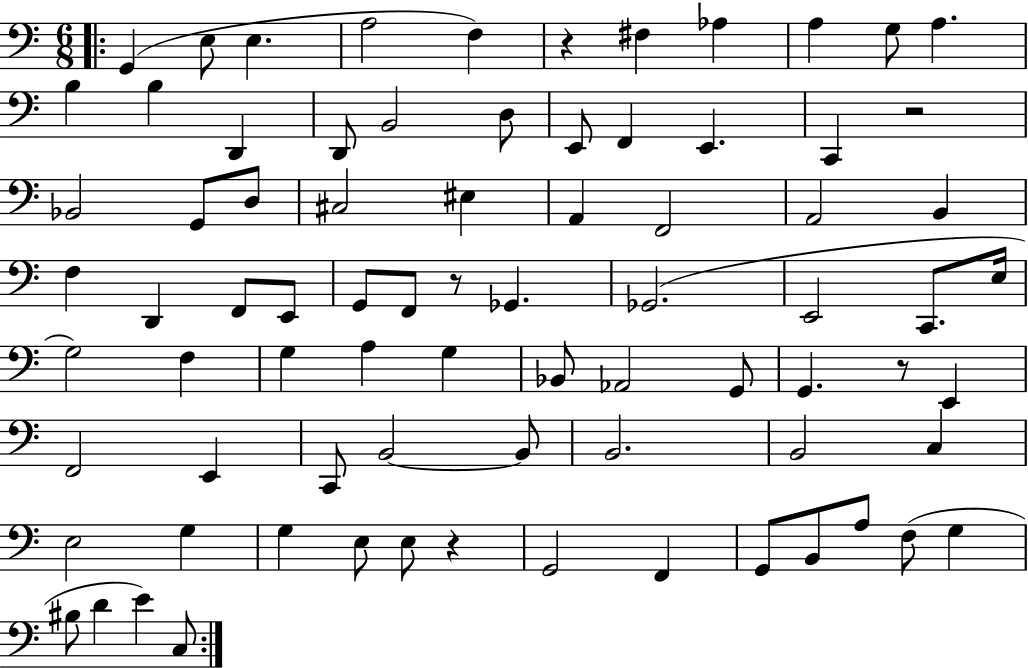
{
  \clef bass
  \numericTimeSignature
  \time 6/8
  \key c \major
  \repeat volta 2 { \bar ".|:" g,4( e8 e4. | a2 f4) | r4 fis4 aes4 | a4 g8 a4. | \break b4 b4 d,4 | d,8 b,2 d8 | e,8 f,4 e,4. | c,4 r2 | \break bes,2 g,8 d8 | cis2 eis4 | a,4 f,2 | a,2 b,4 | \break f4 d,4 f,8 e,8 | g,8 f,8 r8 ges,4. | ges,2.( | e,2 c,8. e16 | \break g2) f4 | g4 a4 g4 | bes,8 aes,2 g,8 | g,4. r8 e,4 | \break f,2 e,4 | c,8 b,2~ b,8 | b,2. | b,2 c4 | \break e2 g4 | g4 e8 e8 r4 | g,2 f,4 | g,8 b,8 a8 f8( g4 | \break bis8 d'4 e'4) c8 | }
}